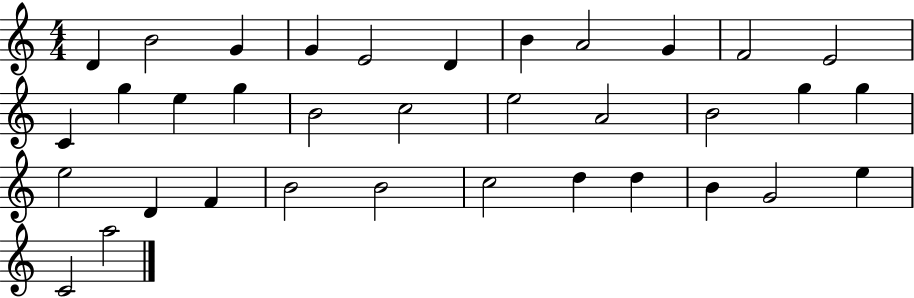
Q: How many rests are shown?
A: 0